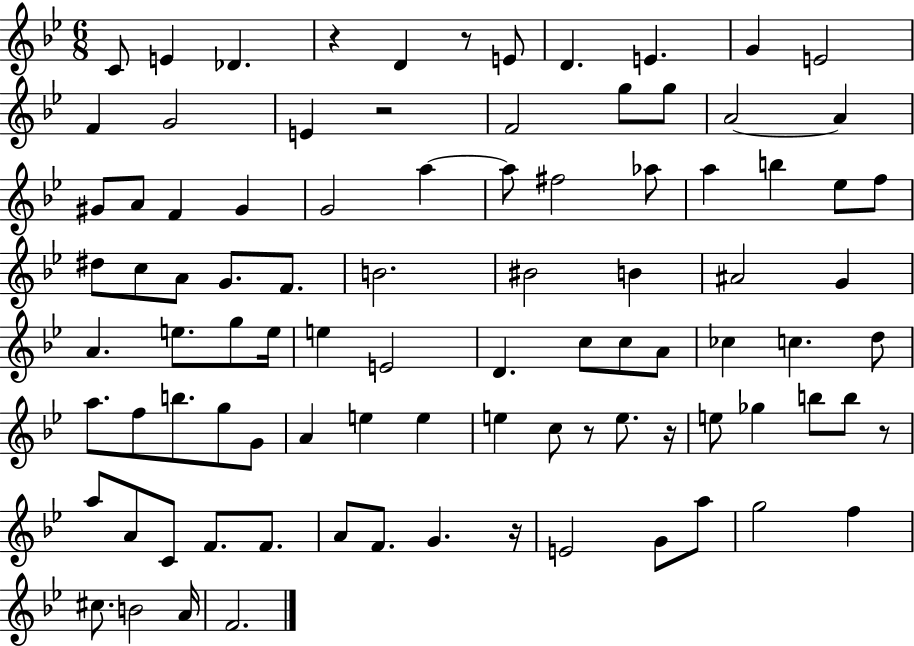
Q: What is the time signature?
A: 6/8